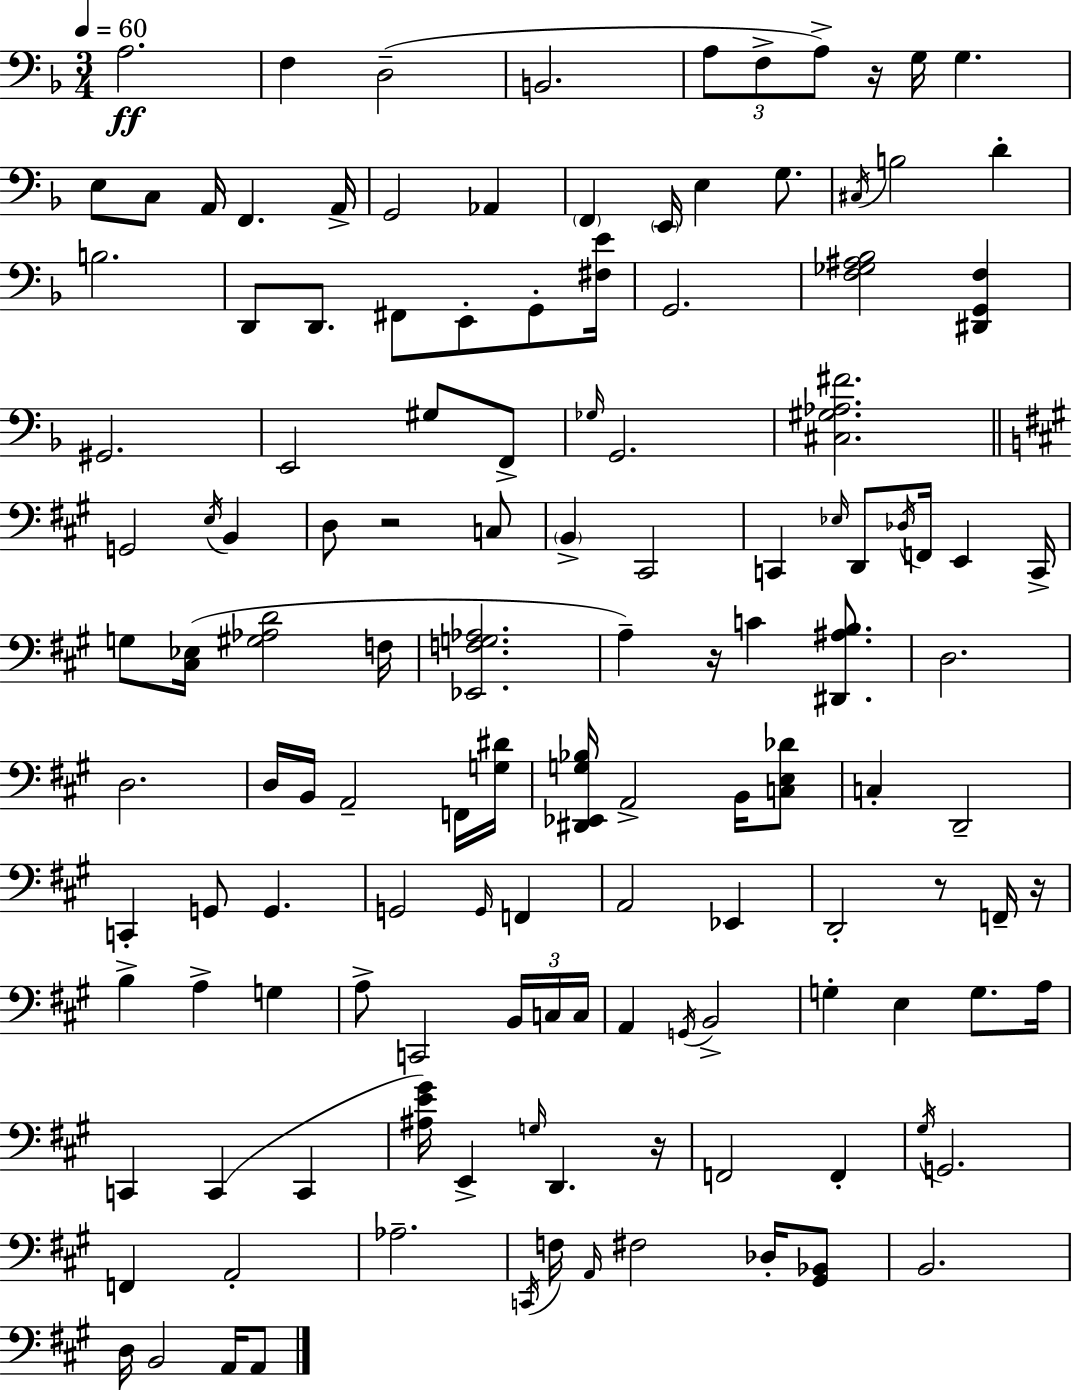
A3/h. F3/q D3/h B2/h. 3(A3/e F3/e A3/e) R/s G3/s G3/q. E3/e C3/e A2/s F2/q. A2/s G2/h Ab2/q F2/q E2/s E3/q G3/e. {C#3/s} B3/h D4/q B3/h. D2/e D2/e. F#2/e E2/e G2/e [F#3,E4]/s G2/h. [F3,Gb3,A#3,Bb3]/h [D#2,G2,F3]/q G#2/h. E2/h G#3/e F2/e {Gb3/s} G2/h. [C#3,G#3,Ab3,F#4]/h. G2/h {E3/s} B2/q D3/e R/h C3/e B2/q C#2/h C2/q {Eb3/s} D2/e {Db3/s} F2/s E2/q C2/s G3/e [C#3,Eb3]/s [G#3,Ab3,D4]/h F3/s [Eb2,F3,G3,Ab3]/h. A3/q R/s C4/q [D#2,A#3,B3]/e. D3/h. D3/h. D3/s B2/s A2/h F2/s [G3,D#4]/s [D#2,Eb2,G3,Bb3]/s A2/h B2/s [C3,E3,Db4]/e C3/q D2/h C2/q G2/e G2/q. G2/h {G2/s} F2/q A2/h Eb2/q D2/h R/e F2/s R/s B3/q A3/q G3/q A3/e C2/h 3(B2/s C3/s C3/s) A2/q {G2/s} B2/h G3/q E3/q G3/e. A3/s C2/q C2/q C2/q [A#3,E4,G#4]/s E2/q {G3/s} D2/q. R/s F2/h F2/q {G#3/s} G2/h. F2/q A2/h Ab3/h. {C2/s} F3/s {A2/s} F#3/h Db3/s [G#2,Bb2]/e B2/h. D3/s B2/h A2/s A2/e